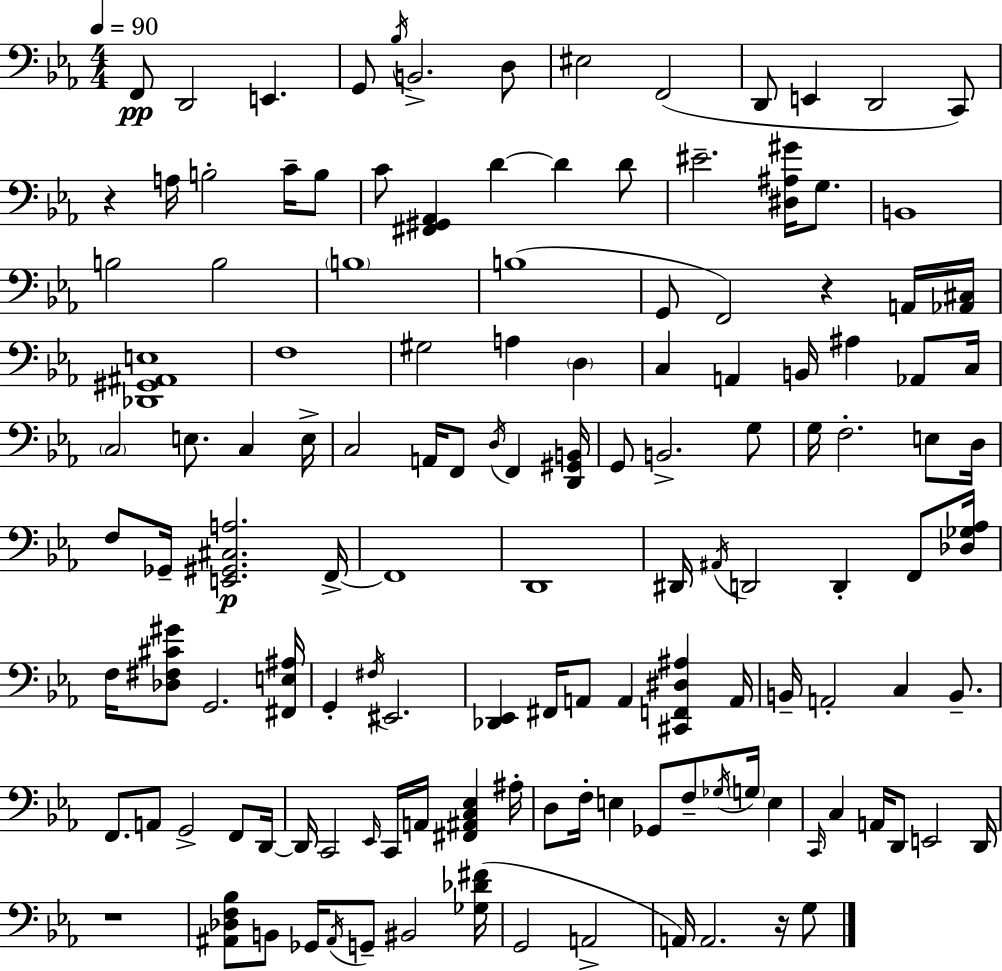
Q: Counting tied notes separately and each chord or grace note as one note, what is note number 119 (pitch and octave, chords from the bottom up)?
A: B2